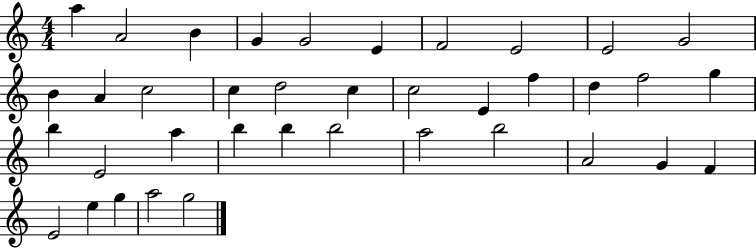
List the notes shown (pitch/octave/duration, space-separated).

A5/q A4/h B4/q G4/q G4/h E4/q F4/h E4/h E4/h G4/h B4/q A4/q C5/h C5/q D5/h C5/q C5/h E4/q F5/q D5/q F5/h G5/q B5/q E4/h A5/q B5/q B5/q B5/h A5/h B5/h A4/h G4/q F4/q E4/h E5/q G5/q A5/h G5/h